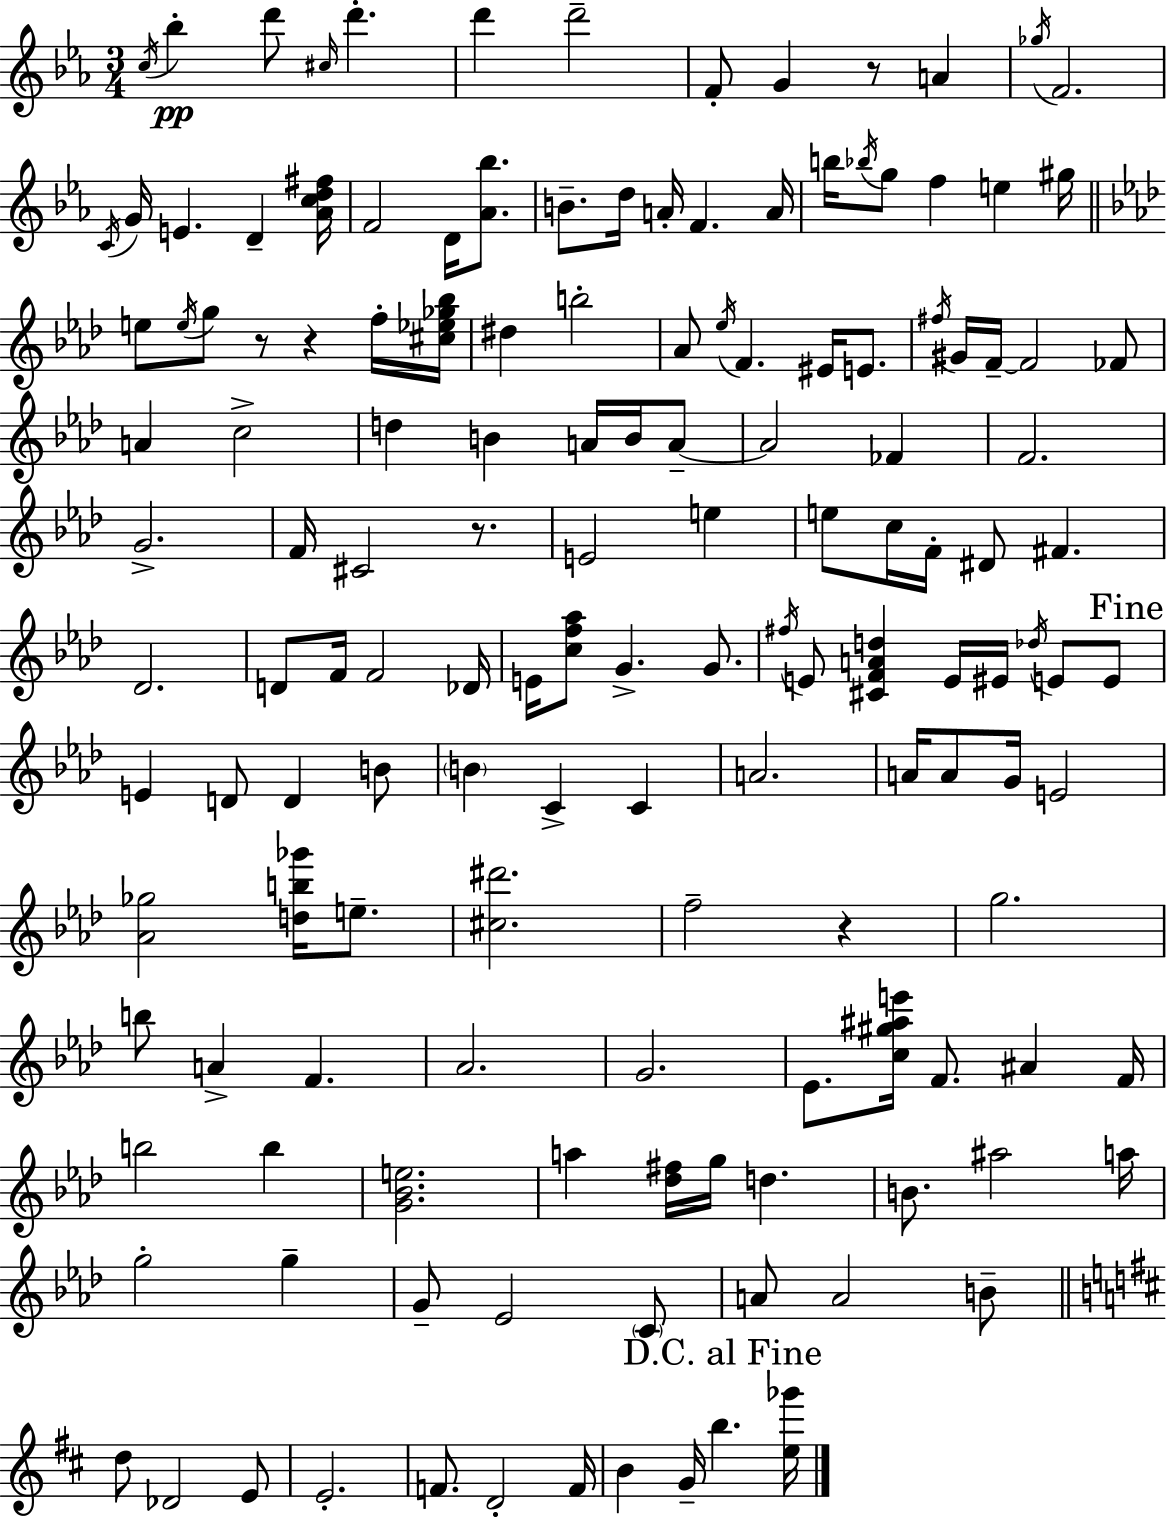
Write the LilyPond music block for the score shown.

{
  \clef treble
  \numericTimeSignature
  \time 3/4
  \key ees \major
  \acciaccatura { c''16 }\pp bes''4-. d'''8 \grace { cis''16 } d'''4.-. | d'''4 d'''2-- | f'8-. g'4 r8 a'4 | \acciaccatura { ges''16 } f'2. | \break \acciaccatura { c'16 } g'16 e'4. d'4-- <aes' c'' d'' fis''>16 | f'2 d'16 <aes' bes''>8. | b'8.-- d''16 a'16-. f'4. a'16 | b''16 \acciaccatura { bes''16 } g''8 f''4 e''4 gis''16 | \break \bar "||" \break \key aes \major e''8 \acciaccatura { e''16 } g''8 r8 r4 f''16-. <cis'' ees'' ges'' bes''>16 | dis''4 b''2-. | aes'8 \acciaccatura { ees''16 } f'4. eis'16 e'8. | \acciaccatura { fis''16 } gis'16 f'16--~ f'2 fes'8 | \break a'4 c''2-> | d''4 b'4 a'16 b'16 a'8--~ | a'2 fes'4 | f'2. | \break g'2.-> | f'16 cis'2 r8. | e'2 e''4 | e''8 c''16 f'16-. dis'8 fis'4. | \break des'2. | d'8 f'16 f'2 des'16 | e'16 <c'' f'' aes''>8 g'4.-> g'8. | \acciaccatura { fis''16 } e'8 <cis' f' a' d''>4 e'16 eis'16 \acciaccatura { des''16 } e'8 e'8 | \break \once \override Score.RehearsalMark.break-visibility = #begin-of-line-invisible \once \override Score.RehearsalMark.self-alignment-X = #RIGHT \mark "Fine" e'4 d'8 d'4 b'8 | \parenthesize b'4 c'4-> c'4 | a'2. | a'16 a'8 g'16 e'2 | \break <aes' ges''>2 <d'' b'' ges'''>16 e''8.-- | <cis'' dis'''>2. | f''2-- r4 | g''2. | \break b''8 a'4-> f'4. | aes'2. | g'2. | ees'8. <c'' gis'' ais'' e'''>16 f'8. ais'4 f'16 | \break b''2 b''4 | <g' bes' e''>2. | a''4 <des'' fis''>16 g''16 d''4. | b'8. ais''2 a''16 | \break g''2-. g''4-- | g'8-- ees'2 \parenthesize c'8 | a'8 a'2 b'8-- | \bar "||" \break \key d \major d''8 des'2 e'8 | e'2.-. | f'8. d'2-. f'16 | b'4 g'16-- b''4. <e'' ges'''>16 | \break \once \override Score.RehearsalMark.break-visibility = #begin-of-line-invisible \once \override Score.RehearsalMark.self-alignment-X = #RIGHT \mark "D.C. al Fine" \bar "|."
}